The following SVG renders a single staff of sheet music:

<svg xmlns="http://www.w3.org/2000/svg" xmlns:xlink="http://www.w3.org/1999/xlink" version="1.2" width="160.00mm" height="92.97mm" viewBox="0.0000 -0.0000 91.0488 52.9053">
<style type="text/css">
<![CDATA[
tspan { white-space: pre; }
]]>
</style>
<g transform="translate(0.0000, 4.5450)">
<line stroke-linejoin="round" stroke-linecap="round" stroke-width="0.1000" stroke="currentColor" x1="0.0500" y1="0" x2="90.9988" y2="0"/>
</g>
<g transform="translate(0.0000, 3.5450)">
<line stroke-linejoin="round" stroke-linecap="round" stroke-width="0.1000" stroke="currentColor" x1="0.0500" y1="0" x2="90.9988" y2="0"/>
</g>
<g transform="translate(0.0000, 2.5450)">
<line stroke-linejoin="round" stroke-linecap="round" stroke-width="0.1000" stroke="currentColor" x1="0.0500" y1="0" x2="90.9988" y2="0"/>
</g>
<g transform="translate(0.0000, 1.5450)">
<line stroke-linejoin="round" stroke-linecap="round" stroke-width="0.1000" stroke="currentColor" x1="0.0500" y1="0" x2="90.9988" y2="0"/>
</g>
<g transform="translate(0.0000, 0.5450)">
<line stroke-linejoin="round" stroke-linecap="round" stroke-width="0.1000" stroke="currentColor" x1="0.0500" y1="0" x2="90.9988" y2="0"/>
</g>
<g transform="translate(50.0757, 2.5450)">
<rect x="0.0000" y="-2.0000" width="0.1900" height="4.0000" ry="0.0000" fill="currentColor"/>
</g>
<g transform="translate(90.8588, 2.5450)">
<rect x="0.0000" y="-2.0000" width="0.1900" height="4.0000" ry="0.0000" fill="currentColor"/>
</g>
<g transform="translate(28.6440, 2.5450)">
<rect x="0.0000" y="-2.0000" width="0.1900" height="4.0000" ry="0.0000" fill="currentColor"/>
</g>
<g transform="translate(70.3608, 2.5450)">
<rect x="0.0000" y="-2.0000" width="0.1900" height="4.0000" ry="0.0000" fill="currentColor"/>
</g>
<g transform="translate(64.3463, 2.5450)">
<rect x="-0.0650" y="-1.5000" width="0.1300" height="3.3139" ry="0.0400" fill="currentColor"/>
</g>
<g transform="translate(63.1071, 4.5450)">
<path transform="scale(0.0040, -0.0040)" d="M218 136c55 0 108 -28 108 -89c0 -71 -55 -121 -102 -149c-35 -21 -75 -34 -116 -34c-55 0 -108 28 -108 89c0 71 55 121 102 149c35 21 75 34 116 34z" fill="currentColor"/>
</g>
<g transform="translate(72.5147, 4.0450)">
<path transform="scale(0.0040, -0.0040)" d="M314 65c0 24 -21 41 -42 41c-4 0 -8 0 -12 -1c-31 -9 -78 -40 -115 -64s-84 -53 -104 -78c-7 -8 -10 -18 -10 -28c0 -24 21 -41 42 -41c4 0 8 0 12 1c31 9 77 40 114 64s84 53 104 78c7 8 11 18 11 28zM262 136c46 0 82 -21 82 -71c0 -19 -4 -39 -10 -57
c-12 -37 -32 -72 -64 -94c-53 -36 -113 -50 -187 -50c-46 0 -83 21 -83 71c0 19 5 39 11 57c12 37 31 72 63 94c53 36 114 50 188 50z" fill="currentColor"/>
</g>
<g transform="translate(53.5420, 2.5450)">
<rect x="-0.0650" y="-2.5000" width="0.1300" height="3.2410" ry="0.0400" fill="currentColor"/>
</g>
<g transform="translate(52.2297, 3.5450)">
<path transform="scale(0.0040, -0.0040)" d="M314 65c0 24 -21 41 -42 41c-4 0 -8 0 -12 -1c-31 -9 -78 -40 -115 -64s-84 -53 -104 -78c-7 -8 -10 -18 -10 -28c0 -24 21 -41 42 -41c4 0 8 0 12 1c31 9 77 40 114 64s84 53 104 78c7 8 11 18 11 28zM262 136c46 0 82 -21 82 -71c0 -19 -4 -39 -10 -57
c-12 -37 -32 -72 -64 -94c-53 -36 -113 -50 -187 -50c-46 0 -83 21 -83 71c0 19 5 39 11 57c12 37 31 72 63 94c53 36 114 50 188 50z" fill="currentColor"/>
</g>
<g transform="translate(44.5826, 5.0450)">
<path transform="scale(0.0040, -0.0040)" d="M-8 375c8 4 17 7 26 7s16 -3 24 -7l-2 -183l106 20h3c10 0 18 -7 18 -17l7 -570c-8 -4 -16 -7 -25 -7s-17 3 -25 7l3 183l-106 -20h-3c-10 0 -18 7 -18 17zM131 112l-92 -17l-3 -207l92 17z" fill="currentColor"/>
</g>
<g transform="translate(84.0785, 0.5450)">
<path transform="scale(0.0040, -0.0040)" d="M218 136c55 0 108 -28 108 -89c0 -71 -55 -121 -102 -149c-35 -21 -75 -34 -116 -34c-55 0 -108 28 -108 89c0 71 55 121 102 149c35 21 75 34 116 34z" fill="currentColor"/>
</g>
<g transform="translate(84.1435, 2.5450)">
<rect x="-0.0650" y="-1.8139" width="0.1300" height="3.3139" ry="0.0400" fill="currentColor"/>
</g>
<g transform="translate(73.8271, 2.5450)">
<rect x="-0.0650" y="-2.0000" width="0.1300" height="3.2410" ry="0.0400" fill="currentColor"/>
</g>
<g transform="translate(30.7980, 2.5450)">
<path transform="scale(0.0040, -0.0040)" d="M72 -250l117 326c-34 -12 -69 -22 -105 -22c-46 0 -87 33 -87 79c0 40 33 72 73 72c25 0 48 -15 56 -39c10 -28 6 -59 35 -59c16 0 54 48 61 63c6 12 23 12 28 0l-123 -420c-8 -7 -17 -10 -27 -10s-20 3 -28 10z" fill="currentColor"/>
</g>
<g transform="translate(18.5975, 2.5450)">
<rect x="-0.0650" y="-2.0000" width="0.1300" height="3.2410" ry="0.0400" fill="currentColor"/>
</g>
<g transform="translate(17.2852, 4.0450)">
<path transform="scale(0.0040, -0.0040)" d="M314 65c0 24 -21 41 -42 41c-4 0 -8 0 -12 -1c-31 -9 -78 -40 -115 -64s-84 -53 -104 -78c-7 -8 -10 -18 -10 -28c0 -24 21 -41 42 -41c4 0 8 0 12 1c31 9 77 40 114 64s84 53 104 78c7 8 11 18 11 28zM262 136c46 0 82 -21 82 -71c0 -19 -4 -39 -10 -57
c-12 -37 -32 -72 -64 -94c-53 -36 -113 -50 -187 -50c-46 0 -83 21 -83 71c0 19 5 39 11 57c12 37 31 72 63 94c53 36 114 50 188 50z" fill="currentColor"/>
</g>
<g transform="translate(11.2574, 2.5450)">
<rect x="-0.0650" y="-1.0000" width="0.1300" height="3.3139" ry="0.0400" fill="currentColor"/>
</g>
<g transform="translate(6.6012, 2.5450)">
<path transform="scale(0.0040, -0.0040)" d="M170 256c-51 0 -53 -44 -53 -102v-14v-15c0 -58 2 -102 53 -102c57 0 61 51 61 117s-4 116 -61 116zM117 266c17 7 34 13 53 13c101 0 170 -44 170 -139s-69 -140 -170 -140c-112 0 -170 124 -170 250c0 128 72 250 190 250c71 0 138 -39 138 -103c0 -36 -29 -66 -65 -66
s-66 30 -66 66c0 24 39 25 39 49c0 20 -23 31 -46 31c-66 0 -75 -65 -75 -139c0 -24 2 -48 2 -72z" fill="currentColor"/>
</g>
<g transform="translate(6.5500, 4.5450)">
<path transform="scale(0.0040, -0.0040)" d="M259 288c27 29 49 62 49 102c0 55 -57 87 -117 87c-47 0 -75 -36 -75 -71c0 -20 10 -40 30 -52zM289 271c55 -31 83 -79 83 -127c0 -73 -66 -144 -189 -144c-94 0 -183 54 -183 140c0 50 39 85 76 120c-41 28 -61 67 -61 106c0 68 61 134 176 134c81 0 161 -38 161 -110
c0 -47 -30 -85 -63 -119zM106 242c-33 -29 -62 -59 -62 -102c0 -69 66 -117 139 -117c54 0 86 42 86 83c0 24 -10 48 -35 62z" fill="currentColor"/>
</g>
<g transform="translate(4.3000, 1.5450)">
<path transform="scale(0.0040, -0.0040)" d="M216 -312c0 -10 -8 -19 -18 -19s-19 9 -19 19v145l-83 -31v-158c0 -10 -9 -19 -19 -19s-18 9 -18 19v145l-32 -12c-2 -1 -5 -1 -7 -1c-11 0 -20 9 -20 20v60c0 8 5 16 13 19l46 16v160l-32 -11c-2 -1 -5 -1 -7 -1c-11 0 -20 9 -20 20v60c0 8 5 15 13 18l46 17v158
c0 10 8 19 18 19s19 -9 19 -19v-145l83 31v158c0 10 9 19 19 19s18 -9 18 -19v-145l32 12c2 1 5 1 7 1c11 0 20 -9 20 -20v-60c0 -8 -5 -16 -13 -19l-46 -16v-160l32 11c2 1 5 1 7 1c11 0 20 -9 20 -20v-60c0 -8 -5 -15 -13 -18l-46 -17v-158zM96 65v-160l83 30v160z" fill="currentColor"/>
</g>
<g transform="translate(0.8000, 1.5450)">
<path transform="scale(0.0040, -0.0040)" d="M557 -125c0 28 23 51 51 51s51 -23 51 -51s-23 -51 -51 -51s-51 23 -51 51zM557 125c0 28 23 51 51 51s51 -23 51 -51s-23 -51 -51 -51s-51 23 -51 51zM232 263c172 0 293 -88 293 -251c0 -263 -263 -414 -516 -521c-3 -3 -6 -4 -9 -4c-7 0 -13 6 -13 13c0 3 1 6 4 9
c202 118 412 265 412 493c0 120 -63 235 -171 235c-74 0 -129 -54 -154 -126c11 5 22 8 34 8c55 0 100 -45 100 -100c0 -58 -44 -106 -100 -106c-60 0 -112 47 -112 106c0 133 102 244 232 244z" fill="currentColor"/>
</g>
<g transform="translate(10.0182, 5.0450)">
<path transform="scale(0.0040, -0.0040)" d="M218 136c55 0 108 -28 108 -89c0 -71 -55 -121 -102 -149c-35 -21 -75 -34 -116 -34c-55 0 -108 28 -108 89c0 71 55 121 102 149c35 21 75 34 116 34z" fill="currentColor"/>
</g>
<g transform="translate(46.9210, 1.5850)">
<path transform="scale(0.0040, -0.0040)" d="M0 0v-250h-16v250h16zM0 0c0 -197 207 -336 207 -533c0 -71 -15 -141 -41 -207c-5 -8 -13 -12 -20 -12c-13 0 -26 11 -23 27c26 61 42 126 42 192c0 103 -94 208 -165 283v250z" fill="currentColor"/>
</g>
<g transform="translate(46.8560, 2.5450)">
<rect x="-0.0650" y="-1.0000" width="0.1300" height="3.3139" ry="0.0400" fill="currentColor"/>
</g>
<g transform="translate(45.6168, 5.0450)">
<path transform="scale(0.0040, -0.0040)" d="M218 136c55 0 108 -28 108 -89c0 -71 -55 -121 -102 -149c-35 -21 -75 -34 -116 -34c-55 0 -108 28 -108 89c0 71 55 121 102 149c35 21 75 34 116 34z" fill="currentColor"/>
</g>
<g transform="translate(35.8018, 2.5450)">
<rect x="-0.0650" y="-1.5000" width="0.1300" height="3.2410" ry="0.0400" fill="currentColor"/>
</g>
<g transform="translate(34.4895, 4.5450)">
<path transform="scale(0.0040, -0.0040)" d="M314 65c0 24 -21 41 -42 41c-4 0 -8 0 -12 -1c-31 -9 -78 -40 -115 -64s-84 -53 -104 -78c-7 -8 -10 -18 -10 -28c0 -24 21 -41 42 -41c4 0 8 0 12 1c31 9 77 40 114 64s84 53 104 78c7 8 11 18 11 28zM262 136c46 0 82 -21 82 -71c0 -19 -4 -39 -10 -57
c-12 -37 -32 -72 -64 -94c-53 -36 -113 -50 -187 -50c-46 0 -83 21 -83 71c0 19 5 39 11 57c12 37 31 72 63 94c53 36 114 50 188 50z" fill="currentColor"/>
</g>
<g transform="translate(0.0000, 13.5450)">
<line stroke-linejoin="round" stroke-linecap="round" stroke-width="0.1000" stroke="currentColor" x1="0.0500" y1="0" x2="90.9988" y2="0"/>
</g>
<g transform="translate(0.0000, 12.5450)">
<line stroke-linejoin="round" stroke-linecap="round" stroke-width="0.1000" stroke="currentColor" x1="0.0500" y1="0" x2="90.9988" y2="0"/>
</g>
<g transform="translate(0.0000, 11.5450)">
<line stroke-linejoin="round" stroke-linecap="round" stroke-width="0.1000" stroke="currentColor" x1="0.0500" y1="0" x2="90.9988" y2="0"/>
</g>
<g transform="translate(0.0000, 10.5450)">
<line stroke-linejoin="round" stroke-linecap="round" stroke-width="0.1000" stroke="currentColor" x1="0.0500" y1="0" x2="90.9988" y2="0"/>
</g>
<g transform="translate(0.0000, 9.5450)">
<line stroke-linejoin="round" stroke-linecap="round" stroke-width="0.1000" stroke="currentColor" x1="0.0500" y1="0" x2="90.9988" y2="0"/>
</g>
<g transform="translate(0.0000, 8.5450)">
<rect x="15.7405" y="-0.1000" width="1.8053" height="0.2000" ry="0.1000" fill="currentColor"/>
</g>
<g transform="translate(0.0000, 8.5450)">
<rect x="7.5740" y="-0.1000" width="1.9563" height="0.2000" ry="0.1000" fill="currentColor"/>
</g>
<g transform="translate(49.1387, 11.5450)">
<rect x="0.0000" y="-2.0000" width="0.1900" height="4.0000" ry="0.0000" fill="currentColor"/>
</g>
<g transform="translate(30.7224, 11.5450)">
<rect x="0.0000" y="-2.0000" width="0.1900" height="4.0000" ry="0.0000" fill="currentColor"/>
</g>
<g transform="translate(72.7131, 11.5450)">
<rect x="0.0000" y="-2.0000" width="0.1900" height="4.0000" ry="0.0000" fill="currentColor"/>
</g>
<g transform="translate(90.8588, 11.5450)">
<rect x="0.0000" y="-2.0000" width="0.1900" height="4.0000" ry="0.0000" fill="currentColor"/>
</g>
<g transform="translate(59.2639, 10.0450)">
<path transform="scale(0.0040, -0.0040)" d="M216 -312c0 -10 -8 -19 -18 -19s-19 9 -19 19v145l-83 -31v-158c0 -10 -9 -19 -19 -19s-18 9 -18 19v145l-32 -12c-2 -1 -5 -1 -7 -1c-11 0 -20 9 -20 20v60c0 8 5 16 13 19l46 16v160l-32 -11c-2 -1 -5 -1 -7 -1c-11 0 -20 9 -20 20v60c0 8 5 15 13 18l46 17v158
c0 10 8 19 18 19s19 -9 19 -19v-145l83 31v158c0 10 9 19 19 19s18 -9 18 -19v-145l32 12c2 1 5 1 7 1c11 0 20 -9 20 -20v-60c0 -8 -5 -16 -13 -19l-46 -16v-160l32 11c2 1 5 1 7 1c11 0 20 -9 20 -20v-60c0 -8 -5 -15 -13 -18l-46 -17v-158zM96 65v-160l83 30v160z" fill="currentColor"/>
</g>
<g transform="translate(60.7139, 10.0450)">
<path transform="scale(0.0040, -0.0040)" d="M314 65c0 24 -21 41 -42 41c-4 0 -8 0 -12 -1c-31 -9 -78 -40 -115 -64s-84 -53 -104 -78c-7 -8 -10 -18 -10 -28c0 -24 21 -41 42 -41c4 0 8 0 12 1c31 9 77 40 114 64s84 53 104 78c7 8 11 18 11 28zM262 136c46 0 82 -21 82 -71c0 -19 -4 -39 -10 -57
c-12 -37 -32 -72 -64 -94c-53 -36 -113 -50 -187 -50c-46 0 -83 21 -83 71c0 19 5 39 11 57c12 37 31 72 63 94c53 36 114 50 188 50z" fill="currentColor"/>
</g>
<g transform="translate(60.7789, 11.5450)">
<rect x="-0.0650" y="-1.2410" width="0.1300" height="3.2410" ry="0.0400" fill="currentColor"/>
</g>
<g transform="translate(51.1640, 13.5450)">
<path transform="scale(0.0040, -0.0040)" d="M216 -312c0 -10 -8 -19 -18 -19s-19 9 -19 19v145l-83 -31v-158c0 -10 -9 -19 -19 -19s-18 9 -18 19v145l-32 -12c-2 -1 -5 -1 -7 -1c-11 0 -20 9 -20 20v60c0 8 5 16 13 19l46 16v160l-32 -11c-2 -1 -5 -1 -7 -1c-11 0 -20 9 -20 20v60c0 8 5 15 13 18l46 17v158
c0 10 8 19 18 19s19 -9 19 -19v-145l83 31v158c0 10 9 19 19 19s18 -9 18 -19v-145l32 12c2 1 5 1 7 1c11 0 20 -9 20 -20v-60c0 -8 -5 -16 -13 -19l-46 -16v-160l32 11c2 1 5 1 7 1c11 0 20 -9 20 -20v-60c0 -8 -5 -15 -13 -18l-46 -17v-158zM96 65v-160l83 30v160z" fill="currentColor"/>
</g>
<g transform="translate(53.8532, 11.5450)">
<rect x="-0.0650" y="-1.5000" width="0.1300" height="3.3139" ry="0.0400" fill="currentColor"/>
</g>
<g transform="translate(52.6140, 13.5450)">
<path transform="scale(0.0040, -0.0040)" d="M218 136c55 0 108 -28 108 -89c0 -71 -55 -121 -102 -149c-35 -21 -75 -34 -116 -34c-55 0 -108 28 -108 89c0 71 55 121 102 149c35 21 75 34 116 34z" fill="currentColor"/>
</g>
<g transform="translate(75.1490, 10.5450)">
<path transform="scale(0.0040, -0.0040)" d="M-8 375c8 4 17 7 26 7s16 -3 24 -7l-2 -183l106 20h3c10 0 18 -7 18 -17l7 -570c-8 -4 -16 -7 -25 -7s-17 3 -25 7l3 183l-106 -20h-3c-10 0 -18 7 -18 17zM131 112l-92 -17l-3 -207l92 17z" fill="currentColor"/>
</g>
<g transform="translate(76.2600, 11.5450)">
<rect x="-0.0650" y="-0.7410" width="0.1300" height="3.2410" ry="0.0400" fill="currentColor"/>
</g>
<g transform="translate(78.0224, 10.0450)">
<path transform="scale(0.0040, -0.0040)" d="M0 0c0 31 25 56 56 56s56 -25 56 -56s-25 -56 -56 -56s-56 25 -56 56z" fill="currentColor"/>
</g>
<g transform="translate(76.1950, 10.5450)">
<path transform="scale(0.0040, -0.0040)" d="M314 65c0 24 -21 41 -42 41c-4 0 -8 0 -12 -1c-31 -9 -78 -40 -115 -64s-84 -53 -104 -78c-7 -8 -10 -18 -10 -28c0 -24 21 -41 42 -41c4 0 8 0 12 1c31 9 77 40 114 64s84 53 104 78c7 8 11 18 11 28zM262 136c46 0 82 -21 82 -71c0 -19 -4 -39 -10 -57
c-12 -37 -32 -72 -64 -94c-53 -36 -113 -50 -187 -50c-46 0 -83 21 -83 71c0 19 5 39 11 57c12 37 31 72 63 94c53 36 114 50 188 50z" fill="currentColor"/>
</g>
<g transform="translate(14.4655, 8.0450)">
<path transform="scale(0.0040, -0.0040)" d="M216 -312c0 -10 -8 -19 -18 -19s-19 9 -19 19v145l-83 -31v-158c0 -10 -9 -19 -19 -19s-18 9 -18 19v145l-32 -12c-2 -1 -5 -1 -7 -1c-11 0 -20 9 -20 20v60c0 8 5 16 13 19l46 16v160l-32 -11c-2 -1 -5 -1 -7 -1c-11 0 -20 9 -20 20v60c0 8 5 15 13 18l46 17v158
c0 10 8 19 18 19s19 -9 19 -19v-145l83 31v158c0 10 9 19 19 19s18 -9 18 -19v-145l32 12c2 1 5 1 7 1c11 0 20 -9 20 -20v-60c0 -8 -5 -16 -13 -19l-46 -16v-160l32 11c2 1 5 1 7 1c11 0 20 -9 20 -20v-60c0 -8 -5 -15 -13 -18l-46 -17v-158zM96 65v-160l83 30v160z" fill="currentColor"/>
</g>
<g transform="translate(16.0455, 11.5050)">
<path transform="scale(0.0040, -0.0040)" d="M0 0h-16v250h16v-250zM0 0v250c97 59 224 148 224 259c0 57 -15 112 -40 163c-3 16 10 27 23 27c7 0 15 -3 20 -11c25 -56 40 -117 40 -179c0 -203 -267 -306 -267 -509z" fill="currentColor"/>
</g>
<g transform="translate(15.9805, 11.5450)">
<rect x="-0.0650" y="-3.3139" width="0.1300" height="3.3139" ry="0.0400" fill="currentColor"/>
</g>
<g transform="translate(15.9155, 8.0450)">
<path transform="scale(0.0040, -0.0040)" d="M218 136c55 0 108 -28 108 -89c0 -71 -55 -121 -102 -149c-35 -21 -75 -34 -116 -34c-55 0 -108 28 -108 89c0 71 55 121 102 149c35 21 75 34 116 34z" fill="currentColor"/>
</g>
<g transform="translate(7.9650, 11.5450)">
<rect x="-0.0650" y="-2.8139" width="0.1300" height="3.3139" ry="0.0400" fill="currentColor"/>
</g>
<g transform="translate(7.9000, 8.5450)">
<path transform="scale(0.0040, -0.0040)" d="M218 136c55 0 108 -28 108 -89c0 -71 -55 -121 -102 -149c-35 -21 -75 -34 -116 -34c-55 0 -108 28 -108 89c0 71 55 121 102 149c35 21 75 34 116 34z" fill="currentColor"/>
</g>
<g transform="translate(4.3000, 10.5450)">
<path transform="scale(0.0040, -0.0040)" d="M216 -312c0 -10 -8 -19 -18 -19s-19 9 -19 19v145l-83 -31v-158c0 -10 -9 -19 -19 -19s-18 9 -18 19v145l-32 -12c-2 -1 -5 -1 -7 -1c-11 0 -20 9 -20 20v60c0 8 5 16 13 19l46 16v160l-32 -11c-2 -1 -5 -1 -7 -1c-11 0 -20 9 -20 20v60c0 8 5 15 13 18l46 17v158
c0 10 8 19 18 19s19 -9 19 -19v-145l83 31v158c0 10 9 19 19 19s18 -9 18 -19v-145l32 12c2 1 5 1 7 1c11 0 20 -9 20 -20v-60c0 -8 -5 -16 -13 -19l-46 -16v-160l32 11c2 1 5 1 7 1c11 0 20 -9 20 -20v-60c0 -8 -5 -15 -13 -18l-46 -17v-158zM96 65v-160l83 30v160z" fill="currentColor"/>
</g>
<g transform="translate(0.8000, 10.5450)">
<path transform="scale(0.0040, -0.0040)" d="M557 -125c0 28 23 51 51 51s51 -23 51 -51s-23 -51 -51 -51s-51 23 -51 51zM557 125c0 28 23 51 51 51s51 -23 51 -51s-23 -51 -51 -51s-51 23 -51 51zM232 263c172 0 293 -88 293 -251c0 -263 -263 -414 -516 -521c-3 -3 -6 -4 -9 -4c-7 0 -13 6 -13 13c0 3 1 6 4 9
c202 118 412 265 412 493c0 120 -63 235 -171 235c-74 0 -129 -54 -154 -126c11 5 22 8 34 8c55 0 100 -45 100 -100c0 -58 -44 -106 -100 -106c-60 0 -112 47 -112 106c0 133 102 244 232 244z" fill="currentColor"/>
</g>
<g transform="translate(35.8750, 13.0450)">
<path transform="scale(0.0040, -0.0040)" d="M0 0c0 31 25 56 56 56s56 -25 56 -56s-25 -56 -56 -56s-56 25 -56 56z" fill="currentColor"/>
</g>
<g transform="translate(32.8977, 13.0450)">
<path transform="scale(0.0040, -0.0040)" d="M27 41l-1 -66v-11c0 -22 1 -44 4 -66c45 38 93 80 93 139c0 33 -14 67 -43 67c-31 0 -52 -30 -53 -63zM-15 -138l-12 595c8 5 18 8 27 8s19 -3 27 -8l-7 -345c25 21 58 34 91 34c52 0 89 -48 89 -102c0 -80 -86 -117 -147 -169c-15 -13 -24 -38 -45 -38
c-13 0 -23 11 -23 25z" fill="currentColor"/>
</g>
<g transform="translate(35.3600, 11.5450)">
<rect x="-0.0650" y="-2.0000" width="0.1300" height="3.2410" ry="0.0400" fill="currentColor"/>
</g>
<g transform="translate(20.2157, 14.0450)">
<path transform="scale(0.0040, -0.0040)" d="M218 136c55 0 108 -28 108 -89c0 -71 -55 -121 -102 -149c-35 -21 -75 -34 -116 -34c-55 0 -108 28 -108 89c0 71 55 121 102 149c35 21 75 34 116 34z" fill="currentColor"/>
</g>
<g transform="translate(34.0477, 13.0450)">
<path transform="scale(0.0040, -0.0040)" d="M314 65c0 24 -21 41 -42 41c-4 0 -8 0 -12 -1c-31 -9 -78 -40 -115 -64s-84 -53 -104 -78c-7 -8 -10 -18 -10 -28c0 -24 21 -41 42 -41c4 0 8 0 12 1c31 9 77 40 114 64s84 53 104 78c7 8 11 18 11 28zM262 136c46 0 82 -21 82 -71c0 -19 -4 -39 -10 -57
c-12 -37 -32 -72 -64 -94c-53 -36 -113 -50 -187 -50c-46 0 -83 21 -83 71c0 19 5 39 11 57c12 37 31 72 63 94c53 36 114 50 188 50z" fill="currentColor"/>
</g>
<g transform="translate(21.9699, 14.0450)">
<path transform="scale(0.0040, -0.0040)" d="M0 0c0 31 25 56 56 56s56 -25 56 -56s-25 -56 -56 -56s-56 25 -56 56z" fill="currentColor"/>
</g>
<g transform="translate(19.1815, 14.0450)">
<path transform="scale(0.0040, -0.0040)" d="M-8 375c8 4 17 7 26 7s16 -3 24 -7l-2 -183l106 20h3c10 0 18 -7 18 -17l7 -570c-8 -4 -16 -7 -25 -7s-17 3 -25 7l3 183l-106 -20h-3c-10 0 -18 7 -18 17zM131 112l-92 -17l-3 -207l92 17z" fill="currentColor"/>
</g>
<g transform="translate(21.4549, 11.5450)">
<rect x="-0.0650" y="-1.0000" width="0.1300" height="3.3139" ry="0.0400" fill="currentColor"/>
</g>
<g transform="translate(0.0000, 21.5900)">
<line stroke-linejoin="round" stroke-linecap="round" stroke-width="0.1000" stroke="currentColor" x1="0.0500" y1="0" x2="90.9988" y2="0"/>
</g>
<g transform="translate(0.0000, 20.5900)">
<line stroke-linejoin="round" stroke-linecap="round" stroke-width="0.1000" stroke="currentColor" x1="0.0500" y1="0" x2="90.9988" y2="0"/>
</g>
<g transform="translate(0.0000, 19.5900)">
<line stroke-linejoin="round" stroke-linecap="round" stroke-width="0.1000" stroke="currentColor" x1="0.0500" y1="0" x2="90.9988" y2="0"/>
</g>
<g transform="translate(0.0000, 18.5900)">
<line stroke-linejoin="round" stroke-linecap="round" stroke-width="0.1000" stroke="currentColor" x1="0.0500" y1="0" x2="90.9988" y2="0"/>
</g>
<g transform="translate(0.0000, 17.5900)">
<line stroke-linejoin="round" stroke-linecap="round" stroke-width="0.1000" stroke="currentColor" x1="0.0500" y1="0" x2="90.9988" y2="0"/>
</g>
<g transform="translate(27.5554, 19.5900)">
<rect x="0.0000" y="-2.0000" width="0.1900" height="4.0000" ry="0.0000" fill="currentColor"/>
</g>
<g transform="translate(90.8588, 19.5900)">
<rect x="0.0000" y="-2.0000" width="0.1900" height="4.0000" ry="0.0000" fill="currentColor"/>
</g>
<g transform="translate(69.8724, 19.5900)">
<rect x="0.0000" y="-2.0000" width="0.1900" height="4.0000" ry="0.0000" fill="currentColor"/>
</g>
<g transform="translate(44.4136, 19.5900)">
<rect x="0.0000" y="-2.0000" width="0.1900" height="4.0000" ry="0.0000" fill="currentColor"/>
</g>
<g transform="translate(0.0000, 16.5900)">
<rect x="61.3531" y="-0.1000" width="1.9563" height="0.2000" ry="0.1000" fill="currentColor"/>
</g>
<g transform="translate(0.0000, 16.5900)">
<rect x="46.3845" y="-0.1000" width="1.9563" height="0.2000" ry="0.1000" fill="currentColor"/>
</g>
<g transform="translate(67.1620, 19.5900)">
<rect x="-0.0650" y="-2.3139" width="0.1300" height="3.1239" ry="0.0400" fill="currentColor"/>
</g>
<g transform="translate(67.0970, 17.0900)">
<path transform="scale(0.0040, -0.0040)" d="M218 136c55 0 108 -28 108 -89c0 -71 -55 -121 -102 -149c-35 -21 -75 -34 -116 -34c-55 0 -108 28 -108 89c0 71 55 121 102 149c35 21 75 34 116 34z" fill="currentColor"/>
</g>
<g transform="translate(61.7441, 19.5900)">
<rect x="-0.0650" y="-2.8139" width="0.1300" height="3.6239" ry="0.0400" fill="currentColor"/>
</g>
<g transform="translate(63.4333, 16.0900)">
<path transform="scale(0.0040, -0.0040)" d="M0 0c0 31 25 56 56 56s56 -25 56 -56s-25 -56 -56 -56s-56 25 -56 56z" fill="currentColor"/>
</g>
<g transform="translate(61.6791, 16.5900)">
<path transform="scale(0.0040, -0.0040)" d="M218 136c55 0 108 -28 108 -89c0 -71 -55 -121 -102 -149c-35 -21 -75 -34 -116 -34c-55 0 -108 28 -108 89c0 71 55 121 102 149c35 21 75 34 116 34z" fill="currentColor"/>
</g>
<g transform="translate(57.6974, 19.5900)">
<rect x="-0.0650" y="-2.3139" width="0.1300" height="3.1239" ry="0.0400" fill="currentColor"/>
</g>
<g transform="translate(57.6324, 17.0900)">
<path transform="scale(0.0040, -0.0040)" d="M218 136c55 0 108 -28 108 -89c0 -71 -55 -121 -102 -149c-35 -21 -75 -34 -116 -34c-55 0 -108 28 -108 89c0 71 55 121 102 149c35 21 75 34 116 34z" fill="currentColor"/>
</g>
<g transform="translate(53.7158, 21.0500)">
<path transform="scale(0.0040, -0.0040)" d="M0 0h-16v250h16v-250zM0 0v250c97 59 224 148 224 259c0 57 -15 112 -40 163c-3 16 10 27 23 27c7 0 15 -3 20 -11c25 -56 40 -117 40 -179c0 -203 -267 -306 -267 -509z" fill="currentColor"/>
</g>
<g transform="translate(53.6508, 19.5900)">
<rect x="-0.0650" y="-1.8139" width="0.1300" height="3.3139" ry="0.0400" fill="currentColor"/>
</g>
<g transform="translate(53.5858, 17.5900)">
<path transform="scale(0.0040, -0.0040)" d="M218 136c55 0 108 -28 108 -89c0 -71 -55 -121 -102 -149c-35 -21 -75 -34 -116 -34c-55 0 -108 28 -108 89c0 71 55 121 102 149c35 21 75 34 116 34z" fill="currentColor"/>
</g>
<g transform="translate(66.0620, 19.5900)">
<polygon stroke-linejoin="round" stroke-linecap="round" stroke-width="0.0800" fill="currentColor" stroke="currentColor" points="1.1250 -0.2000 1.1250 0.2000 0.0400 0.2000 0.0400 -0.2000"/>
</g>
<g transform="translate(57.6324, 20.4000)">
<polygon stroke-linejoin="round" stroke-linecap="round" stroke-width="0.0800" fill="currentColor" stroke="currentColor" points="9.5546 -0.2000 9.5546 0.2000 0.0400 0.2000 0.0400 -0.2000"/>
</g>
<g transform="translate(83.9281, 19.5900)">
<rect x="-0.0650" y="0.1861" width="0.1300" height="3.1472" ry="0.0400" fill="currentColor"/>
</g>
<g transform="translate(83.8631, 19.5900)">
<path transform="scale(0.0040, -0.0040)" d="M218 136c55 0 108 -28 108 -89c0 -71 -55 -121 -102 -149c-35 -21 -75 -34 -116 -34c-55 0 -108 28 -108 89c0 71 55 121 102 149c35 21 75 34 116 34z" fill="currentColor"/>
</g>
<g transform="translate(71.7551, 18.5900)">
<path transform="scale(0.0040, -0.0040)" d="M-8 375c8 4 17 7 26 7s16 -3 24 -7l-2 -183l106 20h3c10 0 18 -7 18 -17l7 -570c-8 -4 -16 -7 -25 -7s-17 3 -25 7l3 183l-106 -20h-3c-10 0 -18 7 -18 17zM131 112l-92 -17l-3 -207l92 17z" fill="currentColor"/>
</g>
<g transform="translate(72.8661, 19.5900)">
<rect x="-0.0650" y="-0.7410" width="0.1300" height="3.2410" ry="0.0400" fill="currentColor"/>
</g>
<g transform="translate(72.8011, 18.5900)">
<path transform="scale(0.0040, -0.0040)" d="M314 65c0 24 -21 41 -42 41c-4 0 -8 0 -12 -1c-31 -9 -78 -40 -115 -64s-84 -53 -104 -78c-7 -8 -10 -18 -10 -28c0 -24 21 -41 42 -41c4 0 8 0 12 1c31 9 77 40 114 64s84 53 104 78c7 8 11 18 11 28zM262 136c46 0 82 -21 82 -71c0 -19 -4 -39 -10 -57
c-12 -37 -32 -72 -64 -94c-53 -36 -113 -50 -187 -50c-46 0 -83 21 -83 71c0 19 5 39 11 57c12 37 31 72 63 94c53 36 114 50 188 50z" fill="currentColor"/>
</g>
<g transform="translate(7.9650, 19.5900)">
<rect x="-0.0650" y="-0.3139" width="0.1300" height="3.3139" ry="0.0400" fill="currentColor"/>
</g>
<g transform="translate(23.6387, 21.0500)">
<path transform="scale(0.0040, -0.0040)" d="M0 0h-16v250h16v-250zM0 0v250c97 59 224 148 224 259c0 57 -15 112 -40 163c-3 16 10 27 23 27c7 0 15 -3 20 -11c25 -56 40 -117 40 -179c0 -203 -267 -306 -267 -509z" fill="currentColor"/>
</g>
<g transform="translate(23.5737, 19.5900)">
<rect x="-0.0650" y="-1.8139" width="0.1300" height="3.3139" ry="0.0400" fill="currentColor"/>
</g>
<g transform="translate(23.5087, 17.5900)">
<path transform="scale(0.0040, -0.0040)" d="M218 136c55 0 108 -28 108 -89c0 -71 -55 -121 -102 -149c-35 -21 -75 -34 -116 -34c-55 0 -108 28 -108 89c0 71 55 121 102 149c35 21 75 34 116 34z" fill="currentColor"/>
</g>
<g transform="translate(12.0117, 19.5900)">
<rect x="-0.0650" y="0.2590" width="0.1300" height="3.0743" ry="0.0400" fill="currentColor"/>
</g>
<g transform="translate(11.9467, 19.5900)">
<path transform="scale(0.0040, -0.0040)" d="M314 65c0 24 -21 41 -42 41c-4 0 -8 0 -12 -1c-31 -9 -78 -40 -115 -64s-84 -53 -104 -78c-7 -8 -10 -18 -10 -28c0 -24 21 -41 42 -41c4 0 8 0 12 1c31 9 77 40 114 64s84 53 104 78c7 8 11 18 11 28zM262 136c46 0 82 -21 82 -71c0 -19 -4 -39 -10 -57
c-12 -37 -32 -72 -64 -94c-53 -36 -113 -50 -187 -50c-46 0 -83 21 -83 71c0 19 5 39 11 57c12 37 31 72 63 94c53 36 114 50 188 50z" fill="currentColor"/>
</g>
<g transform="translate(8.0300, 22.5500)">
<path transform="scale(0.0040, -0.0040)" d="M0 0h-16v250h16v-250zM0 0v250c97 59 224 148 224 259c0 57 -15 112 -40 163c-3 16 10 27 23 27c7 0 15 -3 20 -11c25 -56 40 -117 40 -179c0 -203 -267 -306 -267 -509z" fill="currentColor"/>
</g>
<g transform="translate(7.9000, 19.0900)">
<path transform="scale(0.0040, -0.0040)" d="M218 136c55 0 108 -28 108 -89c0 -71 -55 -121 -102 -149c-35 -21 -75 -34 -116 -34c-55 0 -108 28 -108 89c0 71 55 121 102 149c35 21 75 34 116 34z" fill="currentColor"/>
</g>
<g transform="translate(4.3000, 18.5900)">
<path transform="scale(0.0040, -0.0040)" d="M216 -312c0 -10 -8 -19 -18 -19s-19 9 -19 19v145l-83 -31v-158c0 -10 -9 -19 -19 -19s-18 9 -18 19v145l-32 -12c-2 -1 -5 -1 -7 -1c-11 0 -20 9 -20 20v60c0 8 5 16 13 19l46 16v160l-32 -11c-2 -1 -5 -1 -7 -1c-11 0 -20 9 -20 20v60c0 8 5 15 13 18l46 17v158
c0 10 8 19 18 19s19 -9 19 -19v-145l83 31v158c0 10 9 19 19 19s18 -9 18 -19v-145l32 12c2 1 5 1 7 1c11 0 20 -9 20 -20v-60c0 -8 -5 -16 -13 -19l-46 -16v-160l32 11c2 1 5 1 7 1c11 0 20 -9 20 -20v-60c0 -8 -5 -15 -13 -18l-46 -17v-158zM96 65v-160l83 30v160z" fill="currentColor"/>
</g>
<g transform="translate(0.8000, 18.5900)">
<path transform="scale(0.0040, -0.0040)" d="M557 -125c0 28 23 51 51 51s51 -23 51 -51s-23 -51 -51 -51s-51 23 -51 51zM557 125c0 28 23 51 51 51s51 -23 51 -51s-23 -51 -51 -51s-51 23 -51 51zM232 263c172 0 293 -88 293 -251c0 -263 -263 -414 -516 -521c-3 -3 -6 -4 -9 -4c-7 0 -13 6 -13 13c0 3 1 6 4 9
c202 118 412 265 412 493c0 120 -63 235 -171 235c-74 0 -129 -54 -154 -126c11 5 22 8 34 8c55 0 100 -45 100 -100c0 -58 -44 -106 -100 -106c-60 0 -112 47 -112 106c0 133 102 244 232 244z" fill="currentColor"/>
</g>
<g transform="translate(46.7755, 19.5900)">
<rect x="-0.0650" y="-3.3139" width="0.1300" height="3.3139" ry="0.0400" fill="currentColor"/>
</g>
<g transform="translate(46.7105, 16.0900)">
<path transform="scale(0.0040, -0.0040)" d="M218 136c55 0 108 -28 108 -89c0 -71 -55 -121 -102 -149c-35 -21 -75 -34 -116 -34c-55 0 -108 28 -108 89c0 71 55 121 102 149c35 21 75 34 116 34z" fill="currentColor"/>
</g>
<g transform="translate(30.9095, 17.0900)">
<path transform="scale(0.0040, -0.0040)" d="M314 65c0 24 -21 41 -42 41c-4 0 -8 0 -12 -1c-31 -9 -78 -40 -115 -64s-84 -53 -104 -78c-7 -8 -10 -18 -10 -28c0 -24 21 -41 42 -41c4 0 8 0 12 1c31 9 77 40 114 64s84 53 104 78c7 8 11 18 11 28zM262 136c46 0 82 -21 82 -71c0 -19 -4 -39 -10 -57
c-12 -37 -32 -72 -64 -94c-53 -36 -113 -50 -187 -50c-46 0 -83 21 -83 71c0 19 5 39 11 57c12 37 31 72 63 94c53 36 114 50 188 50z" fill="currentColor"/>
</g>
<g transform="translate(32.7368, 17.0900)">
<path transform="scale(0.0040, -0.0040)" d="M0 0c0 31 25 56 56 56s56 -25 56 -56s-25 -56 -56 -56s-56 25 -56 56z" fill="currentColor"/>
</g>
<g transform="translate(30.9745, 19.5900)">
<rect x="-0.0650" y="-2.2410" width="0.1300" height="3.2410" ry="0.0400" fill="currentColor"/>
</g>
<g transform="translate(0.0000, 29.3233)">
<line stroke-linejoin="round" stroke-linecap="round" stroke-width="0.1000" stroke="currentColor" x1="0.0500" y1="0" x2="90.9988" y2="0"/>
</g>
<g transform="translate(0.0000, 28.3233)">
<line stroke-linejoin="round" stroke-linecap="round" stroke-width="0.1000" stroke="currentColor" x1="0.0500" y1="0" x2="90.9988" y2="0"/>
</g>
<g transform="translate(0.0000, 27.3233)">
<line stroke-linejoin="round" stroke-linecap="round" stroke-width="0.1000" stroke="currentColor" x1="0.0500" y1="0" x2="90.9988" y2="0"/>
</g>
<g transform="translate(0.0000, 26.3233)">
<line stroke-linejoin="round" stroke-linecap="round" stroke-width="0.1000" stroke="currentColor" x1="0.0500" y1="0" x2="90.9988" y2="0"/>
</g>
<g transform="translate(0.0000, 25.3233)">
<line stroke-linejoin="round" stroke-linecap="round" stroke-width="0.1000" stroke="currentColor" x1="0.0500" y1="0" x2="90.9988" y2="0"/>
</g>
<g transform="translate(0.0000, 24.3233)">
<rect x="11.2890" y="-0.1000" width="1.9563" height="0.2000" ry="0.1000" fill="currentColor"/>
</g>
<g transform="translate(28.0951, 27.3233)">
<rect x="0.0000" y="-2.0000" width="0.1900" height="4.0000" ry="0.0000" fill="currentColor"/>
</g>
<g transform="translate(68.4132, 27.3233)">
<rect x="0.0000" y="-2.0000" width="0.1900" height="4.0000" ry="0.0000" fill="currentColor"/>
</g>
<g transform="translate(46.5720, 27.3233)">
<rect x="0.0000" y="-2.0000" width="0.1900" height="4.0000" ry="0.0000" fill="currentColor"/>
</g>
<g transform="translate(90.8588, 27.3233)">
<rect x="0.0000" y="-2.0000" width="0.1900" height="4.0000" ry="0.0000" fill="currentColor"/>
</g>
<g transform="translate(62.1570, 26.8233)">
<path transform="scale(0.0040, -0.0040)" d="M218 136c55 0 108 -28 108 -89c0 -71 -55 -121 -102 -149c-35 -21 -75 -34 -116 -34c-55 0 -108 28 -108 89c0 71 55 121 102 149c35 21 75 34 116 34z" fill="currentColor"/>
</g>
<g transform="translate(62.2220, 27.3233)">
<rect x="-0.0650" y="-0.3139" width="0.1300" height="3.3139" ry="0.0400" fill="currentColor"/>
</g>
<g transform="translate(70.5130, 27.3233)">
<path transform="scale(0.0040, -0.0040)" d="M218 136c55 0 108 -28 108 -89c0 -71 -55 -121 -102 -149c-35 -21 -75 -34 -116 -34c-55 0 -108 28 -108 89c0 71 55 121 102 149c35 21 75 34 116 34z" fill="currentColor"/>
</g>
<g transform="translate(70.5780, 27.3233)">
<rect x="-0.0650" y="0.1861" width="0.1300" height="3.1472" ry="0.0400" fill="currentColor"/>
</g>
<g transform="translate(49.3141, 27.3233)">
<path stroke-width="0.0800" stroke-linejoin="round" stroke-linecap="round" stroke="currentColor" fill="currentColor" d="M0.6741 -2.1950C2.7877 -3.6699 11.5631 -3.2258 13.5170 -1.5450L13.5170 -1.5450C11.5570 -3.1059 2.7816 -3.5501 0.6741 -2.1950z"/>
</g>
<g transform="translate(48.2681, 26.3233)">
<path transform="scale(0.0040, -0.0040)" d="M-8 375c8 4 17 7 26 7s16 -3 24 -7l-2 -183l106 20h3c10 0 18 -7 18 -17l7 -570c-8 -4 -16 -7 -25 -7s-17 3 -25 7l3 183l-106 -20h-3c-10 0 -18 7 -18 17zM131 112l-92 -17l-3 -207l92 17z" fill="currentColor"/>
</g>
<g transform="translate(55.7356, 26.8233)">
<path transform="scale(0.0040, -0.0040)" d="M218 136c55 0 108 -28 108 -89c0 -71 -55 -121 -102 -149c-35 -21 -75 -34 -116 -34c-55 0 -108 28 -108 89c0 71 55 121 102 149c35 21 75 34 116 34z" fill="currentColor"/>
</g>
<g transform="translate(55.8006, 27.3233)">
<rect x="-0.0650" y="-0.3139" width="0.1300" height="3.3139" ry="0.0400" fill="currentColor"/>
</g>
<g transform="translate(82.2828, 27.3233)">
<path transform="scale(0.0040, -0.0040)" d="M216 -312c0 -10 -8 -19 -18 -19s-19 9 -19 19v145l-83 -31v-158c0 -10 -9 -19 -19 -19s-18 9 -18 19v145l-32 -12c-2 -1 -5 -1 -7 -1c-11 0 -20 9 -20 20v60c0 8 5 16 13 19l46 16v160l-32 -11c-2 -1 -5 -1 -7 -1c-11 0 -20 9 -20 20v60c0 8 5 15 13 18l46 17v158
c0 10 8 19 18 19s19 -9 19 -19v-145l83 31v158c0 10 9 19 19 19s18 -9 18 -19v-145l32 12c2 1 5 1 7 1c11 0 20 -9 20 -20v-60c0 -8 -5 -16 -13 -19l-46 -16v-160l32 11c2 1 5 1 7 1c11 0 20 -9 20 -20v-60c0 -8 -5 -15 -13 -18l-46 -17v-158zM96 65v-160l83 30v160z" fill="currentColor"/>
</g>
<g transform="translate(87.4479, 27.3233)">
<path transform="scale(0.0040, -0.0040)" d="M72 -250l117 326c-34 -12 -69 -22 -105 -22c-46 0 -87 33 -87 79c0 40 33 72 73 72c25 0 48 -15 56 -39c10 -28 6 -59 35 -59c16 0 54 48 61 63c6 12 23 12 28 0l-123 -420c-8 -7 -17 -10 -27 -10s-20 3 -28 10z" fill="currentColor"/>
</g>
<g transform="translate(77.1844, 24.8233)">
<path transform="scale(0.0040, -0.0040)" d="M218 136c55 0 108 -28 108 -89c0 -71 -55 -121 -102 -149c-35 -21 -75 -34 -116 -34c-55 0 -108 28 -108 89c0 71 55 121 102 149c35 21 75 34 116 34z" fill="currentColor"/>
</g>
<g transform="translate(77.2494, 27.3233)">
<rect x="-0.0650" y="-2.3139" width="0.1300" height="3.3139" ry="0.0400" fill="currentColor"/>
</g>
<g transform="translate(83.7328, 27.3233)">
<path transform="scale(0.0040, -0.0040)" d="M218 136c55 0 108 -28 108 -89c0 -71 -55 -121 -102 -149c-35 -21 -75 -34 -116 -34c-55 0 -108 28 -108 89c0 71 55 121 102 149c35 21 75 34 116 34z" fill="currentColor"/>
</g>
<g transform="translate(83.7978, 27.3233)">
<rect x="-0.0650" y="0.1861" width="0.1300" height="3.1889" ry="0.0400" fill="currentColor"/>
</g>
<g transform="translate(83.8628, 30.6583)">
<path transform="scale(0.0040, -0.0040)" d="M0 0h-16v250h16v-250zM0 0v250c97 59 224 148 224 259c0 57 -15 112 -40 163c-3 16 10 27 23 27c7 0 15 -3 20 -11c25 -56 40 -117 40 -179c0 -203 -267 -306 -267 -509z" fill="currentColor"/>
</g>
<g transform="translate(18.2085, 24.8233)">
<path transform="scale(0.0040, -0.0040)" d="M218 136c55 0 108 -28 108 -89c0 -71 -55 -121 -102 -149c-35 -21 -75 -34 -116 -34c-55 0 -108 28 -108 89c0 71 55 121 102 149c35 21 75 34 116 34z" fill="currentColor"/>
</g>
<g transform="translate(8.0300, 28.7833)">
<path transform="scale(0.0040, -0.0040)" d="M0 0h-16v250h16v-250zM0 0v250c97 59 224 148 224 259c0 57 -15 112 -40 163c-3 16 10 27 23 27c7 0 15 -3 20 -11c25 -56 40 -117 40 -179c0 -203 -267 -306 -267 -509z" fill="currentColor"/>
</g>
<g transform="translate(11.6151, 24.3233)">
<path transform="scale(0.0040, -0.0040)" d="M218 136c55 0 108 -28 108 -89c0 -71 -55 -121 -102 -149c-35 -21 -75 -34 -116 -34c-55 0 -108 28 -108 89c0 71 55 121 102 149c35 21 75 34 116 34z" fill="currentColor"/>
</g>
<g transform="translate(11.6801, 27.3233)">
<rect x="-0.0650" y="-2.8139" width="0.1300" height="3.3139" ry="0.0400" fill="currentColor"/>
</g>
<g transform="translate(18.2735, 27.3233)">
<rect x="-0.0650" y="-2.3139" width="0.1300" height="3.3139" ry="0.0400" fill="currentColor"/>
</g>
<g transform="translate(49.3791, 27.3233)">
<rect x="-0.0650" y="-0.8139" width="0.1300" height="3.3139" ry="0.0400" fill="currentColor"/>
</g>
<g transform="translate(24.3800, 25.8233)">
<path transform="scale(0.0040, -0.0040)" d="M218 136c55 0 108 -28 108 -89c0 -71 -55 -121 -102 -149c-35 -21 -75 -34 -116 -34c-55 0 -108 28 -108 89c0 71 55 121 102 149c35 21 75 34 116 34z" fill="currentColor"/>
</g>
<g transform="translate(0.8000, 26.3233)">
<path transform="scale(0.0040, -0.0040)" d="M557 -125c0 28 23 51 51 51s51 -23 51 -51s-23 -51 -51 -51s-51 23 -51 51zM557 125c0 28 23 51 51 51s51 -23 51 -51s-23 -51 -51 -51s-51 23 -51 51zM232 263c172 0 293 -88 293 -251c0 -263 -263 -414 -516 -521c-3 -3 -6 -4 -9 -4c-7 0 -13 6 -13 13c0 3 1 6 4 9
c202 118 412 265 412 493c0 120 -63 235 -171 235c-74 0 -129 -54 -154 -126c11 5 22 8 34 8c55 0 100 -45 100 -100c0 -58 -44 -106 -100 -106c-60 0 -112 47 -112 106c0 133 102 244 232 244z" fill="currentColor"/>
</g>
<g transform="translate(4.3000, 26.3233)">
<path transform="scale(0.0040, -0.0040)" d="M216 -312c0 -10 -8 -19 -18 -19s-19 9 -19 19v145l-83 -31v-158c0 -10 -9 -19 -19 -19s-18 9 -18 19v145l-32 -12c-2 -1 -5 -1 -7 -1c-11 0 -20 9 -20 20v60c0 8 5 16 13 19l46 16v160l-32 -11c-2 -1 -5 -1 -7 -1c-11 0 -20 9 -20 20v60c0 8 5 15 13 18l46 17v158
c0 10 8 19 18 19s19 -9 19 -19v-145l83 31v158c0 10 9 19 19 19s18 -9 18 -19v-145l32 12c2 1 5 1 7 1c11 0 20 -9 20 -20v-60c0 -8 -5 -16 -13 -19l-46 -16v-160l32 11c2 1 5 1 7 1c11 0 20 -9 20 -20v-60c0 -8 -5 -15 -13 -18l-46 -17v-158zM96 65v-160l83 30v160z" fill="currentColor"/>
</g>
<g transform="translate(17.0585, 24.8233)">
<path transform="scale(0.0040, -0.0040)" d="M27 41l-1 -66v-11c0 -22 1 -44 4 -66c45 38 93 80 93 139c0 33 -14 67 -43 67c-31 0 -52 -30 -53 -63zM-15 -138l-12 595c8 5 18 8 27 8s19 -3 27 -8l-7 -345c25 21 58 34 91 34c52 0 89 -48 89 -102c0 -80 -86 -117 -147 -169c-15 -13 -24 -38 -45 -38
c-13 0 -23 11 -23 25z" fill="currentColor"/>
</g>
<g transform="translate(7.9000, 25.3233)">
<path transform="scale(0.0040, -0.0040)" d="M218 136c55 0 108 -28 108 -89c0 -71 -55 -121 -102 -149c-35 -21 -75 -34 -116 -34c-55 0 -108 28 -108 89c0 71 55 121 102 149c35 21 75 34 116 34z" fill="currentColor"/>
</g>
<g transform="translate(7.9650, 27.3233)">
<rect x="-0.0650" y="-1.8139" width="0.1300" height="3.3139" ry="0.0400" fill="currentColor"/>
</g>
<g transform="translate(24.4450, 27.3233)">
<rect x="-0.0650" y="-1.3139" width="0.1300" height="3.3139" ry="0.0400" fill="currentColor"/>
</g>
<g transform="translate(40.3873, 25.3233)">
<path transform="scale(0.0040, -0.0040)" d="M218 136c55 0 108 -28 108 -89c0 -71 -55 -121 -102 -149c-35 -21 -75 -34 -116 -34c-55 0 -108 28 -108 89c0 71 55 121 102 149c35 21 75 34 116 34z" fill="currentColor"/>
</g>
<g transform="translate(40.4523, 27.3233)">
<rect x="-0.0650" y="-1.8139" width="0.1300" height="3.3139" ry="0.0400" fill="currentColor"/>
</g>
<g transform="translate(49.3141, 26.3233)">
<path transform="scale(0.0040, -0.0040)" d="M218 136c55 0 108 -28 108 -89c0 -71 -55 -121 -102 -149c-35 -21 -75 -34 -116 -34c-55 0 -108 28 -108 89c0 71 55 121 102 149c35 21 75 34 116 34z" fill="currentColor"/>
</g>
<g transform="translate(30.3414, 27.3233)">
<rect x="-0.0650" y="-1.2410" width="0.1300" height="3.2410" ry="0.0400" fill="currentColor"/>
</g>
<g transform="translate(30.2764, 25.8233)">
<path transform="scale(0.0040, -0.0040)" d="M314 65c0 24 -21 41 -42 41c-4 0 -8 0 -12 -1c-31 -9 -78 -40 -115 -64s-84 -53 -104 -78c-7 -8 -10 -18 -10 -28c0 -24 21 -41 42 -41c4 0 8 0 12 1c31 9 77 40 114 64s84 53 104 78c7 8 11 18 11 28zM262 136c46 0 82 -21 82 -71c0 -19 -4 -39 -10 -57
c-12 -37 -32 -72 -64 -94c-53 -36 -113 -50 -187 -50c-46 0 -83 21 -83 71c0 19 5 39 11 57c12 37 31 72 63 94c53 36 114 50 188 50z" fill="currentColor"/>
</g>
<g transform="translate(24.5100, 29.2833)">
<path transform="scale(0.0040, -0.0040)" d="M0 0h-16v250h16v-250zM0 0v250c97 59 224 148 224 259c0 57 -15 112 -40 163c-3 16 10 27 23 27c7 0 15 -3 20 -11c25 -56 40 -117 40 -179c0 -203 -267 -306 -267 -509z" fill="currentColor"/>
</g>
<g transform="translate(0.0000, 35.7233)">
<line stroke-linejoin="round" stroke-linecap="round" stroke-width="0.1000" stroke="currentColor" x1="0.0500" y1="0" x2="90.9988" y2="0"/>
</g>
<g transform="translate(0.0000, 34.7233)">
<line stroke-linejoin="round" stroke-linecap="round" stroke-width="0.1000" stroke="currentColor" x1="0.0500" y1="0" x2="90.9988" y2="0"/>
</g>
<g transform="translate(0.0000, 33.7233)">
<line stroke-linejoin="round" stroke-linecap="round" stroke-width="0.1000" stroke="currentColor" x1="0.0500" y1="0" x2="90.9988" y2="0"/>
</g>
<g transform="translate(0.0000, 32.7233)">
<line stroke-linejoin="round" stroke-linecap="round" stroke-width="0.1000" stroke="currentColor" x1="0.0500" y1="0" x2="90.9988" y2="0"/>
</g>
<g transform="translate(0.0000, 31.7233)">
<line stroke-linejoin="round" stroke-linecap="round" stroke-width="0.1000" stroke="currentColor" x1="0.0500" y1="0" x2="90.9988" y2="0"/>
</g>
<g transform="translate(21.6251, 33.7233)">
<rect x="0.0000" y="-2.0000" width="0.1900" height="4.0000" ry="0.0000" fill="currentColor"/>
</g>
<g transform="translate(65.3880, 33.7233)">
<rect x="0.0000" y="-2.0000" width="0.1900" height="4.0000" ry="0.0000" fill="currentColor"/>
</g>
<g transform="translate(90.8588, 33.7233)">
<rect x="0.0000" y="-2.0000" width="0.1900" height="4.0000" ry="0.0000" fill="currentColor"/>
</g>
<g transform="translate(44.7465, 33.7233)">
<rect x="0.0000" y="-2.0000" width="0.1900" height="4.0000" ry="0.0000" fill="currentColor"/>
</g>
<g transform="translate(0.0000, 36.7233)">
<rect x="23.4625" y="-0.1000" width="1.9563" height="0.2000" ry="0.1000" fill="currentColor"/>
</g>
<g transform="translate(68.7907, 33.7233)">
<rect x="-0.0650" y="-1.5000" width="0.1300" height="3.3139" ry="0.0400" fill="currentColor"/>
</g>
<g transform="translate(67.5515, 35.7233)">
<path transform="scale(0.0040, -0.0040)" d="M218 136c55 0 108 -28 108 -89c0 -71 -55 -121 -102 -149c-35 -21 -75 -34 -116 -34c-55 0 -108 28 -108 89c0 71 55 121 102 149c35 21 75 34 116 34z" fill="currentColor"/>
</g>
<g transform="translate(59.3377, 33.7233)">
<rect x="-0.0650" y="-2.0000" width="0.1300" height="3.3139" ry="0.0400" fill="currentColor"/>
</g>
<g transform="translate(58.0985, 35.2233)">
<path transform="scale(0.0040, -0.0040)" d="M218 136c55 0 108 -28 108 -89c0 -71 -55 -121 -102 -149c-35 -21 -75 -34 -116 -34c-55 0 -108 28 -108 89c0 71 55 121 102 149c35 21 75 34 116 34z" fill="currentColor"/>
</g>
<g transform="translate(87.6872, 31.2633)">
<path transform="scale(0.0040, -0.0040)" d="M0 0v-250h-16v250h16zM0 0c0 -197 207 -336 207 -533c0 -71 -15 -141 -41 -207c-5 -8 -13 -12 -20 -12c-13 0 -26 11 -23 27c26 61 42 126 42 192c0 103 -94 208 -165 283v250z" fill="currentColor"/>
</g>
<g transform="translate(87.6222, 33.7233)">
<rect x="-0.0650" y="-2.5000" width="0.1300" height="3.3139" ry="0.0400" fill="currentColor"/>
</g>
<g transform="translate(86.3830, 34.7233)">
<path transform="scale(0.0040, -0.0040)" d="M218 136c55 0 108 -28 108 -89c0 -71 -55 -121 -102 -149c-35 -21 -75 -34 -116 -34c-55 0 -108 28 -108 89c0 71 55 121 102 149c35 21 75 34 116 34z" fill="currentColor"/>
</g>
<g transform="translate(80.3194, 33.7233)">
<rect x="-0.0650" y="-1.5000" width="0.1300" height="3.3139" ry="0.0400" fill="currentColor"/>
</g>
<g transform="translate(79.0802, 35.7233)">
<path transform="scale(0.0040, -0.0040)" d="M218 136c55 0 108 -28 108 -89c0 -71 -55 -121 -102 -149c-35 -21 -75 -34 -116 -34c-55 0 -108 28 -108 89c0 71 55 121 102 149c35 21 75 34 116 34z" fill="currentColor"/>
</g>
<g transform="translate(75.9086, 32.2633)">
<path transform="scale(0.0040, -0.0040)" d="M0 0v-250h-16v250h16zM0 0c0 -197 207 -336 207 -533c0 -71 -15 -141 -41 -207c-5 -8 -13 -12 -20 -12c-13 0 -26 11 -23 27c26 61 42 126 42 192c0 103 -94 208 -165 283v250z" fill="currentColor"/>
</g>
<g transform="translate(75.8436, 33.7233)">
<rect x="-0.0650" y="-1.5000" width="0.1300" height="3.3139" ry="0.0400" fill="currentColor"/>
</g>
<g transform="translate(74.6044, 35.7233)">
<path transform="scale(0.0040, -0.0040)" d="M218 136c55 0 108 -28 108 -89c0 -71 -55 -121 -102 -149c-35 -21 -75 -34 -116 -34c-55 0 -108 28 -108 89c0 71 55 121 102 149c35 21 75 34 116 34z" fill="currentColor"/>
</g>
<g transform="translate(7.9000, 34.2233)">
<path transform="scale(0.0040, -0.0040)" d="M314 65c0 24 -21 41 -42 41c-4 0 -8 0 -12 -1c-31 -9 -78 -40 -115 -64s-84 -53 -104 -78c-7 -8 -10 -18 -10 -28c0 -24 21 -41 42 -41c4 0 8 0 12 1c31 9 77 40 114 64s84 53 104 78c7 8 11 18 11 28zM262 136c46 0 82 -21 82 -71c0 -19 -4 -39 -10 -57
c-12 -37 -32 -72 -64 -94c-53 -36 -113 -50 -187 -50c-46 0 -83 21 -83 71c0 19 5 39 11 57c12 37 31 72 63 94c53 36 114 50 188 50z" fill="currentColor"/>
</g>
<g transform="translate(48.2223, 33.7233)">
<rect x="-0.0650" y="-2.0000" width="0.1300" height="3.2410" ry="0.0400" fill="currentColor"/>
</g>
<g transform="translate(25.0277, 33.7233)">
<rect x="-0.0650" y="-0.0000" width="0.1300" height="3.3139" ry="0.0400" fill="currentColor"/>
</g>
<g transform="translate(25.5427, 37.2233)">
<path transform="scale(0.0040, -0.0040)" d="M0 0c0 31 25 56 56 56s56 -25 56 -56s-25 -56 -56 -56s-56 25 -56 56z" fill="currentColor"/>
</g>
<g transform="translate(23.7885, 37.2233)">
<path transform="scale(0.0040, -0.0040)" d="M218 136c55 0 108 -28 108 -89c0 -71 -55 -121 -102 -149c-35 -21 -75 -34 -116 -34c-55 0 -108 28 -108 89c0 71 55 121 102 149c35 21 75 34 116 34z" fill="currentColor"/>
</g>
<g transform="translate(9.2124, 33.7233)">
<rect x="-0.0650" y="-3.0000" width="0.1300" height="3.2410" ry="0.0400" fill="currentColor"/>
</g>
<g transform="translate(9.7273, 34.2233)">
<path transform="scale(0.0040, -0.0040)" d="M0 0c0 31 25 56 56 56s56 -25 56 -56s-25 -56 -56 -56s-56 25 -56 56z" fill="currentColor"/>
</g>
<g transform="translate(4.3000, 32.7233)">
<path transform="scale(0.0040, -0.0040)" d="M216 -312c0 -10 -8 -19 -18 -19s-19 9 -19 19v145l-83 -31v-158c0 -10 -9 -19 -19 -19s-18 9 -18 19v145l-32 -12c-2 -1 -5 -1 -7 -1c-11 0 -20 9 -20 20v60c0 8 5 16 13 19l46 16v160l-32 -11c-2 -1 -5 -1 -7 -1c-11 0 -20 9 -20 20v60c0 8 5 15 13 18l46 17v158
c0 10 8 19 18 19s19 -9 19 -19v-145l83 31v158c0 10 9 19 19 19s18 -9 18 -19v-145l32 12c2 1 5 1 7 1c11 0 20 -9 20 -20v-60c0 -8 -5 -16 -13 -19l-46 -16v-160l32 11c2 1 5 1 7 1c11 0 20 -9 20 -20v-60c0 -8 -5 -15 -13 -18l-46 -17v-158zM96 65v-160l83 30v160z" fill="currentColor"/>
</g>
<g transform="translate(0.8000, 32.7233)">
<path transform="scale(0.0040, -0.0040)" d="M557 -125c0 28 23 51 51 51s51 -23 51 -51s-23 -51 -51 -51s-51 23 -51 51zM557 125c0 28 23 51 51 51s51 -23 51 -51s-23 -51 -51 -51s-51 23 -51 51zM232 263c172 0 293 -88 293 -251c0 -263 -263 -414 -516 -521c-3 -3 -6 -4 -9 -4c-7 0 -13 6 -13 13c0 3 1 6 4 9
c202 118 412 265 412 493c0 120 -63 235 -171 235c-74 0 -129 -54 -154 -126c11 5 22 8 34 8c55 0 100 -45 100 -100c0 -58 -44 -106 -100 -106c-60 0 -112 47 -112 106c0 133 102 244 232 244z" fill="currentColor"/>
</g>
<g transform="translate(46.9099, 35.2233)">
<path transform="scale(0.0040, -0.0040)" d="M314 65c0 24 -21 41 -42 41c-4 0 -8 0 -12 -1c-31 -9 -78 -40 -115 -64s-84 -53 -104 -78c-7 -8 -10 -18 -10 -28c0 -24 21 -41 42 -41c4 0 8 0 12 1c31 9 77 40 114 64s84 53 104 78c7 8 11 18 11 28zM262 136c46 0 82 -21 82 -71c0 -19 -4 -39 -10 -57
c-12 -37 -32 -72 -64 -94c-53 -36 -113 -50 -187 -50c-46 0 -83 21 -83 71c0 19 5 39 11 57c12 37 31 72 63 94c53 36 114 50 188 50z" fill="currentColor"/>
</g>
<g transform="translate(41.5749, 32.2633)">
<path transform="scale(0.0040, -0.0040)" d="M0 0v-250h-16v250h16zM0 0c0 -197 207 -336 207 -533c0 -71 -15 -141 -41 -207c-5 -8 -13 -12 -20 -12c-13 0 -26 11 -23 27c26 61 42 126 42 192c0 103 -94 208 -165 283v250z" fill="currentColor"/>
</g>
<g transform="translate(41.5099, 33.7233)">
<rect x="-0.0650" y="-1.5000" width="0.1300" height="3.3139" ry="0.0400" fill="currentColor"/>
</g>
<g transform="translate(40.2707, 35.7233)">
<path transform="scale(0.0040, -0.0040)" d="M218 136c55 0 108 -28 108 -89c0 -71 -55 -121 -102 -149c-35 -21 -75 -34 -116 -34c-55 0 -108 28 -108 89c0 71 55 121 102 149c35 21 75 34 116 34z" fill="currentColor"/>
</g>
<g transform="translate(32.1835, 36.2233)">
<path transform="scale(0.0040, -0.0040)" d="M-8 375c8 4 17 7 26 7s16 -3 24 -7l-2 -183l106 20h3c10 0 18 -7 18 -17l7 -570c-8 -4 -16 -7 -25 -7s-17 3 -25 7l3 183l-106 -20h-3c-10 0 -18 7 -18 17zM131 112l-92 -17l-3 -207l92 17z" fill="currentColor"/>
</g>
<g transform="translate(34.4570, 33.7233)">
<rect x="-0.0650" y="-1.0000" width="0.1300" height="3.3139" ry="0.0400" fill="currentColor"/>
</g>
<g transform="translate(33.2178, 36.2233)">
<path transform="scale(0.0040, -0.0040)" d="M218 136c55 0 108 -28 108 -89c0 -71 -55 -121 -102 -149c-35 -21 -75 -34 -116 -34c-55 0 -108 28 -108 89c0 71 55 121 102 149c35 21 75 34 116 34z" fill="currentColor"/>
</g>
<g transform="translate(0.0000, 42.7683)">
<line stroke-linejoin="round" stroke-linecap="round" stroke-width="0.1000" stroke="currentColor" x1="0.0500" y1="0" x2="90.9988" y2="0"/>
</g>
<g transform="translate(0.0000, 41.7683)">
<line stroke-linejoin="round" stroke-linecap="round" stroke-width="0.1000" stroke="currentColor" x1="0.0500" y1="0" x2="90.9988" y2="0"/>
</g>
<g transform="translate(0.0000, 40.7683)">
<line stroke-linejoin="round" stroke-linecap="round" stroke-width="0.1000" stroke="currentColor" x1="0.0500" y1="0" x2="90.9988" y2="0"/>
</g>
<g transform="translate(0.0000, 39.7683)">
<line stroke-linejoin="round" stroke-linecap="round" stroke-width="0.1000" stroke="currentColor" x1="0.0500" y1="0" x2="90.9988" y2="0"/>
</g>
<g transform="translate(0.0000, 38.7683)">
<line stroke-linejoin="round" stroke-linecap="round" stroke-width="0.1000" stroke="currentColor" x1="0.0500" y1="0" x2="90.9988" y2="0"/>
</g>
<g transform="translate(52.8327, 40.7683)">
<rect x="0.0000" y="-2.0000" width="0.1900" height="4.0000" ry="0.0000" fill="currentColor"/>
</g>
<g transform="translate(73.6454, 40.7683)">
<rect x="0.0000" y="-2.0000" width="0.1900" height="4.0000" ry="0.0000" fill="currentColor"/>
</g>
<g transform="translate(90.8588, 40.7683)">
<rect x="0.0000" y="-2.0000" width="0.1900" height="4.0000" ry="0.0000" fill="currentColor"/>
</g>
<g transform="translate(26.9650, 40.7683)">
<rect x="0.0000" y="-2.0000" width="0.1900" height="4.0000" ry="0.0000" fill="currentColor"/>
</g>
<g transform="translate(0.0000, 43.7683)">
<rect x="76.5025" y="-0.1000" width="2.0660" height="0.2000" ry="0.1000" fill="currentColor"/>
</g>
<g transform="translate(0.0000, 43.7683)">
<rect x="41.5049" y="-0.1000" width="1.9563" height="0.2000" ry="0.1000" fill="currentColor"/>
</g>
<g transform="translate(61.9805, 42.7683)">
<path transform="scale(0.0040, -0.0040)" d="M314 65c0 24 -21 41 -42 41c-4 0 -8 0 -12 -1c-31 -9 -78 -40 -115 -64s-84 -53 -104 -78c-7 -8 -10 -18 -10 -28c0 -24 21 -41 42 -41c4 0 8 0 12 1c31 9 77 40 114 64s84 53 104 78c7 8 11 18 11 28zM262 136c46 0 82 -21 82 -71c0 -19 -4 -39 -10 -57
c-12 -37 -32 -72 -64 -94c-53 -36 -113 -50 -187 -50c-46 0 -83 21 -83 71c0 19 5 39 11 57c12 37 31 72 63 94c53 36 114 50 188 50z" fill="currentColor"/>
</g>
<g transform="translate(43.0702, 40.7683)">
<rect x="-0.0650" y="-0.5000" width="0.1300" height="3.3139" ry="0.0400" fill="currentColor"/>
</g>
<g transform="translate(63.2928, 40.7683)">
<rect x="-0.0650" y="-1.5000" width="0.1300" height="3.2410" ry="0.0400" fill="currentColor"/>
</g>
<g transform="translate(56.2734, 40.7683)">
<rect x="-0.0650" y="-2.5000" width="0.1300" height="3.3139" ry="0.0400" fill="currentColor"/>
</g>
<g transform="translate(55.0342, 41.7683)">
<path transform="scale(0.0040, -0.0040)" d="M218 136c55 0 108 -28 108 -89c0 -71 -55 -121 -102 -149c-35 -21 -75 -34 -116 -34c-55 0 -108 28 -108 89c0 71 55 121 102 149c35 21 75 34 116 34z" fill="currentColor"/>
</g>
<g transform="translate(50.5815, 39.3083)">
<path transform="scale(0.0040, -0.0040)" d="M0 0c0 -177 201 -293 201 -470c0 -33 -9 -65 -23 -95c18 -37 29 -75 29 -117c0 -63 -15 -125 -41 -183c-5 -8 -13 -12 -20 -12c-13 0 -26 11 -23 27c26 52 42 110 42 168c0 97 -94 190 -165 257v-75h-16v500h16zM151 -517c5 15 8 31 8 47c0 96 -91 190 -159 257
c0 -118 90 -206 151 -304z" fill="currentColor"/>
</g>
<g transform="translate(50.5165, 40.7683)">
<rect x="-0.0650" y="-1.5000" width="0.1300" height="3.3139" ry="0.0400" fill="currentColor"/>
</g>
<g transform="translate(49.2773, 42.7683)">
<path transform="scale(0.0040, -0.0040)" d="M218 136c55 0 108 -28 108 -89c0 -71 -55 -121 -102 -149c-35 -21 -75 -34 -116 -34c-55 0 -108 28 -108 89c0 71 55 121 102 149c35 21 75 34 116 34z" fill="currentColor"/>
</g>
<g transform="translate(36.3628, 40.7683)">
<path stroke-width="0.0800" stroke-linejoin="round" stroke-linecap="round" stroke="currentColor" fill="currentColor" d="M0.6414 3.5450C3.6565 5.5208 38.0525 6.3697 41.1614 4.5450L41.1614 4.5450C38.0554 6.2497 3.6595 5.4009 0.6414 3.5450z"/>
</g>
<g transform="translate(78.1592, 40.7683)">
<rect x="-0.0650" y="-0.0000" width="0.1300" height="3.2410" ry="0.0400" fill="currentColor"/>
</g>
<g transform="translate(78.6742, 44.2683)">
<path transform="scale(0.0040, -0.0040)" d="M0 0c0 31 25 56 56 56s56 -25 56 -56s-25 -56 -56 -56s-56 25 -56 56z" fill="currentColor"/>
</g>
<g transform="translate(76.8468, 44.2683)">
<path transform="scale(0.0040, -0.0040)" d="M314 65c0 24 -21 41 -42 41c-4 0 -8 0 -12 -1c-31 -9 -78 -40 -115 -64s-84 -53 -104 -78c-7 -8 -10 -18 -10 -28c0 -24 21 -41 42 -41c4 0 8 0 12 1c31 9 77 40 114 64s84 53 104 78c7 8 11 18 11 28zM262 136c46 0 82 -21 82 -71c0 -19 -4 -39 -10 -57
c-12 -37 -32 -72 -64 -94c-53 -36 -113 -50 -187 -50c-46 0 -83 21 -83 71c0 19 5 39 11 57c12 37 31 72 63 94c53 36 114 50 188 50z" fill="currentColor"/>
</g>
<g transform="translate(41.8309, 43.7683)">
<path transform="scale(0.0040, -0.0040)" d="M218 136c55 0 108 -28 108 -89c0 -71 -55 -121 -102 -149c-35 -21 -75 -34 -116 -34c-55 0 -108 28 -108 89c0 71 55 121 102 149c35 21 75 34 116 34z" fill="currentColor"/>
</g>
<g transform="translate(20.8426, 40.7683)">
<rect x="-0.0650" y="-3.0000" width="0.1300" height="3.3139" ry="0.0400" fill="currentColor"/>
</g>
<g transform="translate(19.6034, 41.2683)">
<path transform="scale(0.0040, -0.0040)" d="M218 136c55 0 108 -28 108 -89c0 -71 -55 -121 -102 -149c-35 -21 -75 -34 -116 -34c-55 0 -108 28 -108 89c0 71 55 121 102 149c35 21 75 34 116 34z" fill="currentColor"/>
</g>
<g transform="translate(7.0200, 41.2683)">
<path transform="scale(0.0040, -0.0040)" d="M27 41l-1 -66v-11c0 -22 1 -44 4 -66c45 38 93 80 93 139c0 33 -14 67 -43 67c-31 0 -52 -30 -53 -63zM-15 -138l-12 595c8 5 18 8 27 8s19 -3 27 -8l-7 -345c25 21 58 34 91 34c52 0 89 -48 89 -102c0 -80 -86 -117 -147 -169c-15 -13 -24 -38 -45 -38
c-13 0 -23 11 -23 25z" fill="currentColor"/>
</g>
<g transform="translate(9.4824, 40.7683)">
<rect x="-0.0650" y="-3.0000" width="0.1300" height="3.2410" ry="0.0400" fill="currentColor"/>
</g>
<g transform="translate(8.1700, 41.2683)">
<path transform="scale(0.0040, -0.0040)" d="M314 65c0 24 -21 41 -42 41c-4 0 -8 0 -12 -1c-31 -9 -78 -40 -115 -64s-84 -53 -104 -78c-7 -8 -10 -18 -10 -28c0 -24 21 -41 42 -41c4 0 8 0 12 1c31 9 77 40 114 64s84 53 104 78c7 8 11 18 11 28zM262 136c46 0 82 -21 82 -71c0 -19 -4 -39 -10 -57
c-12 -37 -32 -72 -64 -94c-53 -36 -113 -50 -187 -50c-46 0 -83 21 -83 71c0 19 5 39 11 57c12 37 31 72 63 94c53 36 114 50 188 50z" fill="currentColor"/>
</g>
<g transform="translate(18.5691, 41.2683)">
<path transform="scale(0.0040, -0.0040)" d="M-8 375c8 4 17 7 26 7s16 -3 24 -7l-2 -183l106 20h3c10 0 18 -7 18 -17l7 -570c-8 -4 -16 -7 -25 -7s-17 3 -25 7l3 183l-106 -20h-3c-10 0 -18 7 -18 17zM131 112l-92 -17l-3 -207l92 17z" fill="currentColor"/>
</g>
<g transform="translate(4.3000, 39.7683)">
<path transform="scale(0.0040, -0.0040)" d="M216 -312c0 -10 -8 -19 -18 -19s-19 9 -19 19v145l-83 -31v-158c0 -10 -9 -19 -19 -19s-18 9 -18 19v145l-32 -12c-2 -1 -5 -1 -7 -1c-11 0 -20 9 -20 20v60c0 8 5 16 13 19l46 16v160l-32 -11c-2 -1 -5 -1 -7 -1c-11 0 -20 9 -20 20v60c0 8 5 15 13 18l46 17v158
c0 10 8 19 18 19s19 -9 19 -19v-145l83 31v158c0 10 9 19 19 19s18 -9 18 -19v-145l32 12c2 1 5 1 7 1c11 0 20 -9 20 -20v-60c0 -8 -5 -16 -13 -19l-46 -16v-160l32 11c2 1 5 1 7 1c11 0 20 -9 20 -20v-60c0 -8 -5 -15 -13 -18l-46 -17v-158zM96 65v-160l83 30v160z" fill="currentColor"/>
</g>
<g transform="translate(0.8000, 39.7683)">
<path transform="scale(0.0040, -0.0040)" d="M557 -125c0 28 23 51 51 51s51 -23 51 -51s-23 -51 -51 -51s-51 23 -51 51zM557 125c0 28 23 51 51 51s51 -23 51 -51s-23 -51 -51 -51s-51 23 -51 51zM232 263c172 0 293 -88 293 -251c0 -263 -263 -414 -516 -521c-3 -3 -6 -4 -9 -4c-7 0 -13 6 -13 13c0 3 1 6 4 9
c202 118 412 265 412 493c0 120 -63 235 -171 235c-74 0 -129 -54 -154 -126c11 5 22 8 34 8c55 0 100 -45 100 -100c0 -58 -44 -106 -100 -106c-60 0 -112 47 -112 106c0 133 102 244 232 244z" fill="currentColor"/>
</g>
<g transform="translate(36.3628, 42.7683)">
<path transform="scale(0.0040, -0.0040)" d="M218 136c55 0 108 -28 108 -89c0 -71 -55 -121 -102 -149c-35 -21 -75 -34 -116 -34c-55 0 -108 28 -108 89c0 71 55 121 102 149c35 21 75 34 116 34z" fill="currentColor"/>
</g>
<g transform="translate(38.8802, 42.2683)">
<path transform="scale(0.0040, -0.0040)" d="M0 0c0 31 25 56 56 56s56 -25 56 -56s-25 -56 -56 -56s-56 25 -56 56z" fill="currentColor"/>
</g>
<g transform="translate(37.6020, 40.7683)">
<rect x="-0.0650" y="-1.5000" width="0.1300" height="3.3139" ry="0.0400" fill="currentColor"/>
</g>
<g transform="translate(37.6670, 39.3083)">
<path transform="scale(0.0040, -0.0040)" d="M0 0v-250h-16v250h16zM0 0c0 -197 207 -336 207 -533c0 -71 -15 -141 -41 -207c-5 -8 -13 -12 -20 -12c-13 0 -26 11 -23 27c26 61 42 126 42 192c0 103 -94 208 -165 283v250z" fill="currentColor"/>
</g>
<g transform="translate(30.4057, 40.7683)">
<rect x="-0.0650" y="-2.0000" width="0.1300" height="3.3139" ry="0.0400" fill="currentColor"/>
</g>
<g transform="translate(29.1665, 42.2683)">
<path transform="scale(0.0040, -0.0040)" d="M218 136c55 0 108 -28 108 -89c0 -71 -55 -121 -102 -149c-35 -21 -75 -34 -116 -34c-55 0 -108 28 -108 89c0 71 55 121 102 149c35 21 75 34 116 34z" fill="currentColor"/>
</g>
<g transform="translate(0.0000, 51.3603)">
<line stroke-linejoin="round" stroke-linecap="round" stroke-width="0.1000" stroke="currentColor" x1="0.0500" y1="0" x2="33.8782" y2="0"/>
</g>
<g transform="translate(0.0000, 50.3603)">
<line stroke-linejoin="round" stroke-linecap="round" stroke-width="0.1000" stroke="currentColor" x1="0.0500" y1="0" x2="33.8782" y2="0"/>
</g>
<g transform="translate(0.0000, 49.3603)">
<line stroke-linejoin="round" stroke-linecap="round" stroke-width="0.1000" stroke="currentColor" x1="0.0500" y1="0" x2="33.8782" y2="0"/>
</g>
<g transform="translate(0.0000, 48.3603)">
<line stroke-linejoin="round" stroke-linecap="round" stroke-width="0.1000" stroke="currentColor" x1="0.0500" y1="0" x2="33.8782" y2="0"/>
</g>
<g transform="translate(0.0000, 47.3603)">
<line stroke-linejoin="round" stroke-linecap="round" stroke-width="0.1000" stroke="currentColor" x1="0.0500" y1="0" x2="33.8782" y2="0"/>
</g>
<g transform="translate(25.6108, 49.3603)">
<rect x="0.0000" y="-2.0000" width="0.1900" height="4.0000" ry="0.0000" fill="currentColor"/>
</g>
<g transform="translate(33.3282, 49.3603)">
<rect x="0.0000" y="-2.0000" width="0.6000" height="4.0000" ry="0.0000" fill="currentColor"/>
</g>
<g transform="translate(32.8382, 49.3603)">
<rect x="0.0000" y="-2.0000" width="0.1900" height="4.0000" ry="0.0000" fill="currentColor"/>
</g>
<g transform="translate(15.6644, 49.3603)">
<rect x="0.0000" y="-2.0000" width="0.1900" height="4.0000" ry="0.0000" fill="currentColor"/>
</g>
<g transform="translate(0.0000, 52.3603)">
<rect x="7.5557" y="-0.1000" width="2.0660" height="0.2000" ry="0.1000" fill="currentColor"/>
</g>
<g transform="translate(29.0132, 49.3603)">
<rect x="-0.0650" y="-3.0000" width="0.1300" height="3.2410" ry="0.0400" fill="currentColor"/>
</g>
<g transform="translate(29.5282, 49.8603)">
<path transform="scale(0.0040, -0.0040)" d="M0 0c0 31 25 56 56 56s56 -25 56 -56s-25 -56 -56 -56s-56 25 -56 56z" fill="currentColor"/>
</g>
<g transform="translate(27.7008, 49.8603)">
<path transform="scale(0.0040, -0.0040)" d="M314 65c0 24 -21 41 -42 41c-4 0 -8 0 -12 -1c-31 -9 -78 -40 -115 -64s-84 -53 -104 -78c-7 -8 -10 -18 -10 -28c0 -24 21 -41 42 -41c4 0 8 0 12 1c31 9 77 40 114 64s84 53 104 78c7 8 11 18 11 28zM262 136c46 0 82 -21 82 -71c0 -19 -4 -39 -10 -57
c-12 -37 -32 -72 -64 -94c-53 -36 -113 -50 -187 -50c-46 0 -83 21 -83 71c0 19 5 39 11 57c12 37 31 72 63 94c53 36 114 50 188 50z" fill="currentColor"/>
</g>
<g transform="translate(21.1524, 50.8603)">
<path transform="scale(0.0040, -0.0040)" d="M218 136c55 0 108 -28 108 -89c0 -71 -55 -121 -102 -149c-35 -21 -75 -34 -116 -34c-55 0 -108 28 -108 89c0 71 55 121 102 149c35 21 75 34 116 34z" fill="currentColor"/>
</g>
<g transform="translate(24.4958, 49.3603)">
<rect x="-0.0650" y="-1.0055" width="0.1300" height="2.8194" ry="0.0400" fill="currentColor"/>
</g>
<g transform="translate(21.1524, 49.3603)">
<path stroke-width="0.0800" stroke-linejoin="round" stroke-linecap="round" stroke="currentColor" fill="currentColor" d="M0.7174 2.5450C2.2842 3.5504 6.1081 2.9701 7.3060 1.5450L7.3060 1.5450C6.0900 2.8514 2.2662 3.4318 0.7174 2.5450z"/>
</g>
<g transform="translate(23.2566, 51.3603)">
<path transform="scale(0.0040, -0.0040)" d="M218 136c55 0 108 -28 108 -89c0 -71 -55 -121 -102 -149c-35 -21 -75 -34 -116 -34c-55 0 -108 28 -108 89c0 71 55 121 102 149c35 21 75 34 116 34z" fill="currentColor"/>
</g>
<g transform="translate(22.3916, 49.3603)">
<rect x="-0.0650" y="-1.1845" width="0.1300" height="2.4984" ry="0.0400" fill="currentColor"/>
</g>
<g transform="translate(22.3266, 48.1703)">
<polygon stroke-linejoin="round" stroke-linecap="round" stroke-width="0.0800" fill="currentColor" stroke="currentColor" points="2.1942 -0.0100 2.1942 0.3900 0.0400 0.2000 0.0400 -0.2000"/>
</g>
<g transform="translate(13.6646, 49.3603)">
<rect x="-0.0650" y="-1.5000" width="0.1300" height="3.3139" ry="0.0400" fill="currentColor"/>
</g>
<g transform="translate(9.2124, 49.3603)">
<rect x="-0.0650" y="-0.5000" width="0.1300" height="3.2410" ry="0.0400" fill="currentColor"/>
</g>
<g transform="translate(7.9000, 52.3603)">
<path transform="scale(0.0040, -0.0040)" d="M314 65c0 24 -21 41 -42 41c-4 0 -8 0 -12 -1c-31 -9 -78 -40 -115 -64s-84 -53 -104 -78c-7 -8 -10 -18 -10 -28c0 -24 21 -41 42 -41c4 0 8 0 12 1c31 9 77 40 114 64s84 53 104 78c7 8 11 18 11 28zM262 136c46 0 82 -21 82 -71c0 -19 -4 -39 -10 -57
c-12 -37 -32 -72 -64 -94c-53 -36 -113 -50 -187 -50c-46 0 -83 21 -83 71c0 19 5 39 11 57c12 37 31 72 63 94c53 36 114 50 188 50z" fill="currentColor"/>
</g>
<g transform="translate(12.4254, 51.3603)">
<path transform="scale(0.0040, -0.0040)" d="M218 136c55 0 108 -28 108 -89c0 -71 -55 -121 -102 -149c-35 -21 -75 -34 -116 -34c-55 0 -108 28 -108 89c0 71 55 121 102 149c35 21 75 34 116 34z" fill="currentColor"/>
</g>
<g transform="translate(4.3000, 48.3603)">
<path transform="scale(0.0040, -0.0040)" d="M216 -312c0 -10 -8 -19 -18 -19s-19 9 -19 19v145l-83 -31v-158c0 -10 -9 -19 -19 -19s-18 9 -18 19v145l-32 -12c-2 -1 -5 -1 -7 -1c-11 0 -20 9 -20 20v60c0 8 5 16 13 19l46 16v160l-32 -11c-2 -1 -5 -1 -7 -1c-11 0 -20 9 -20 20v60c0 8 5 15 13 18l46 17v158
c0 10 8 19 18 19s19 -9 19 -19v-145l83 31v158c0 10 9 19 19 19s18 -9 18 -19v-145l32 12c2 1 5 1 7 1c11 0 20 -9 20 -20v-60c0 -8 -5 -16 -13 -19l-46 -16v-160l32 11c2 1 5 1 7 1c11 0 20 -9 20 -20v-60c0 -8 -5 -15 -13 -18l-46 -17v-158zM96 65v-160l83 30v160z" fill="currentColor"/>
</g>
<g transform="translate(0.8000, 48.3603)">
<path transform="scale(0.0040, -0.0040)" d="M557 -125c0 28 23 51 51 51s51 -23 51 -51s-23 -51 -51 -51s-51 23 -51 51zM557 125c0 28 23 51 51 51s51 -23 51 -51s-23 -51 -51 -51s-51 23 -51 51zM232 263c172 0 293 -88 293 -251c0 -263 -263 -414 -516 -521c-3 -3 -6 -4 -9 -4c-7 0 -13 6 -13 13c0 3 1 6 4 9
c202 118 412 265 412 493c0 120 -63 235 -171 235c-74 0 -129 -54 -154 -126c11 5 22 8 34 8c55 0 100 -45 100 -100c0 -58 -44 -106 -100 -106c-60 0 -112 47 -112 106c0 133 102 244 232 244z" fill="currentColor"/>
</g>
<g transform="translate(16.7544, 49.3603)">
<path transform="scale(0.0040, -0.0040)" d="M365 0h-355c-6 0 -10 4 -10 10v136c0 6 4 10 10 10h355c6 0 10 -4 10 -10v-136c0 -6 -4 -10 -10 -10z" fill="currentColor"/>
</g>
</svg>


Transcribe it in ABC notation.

X:1
T:
M:6/8
L:1/8
K:G clef=bass
F,,2 A,,4 | z G,,4 =F,, | B,,4 G,,2 | A,,4 A,2 |
C2 ^D =F,,3 | _A,,6 | ^G,,2 ^G,4 | =F,6 |
E, D,4 A, | B,6 | D2 A, B, C3/2 B,/2 | =F,4 D,2 |
A, C2 _B,2 G, | G,4 A,2 | (=F,2 E,2 E,2) | D,2 B,2 ^D, z |
C,6 | D,,3 =F,,2 G,, | A,,4 A,,2 | G,,2 G,, G,,2 B,, |
_C,4 =C,2 | A,,2 (G,,3/2 E,,2 G,,/2 | B,,2 G,,4 | D,,6) |
E,,4 G,,2 | z4 (A,, G,, | C,6) |]